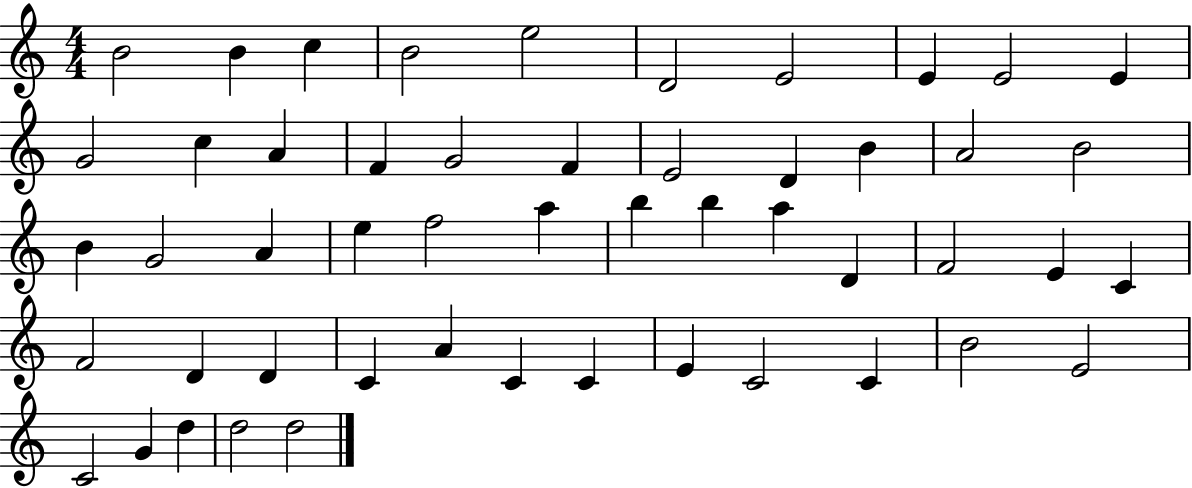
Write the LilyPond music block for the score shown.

{
  \clef treble
  \numericTimeSignature
  \time 4/4
  \key c \major
  b'2 b'4 c''4 | b'2 e''2 | d'2 e'2 | e'4 e'2 e'4 | \break g'2 c''4 a'4 | f'4 g'2 f'4 | e'2 d'4 b'4 | a'2 b'2 | \break b'4 g'2 a'4 | e''4 f''2 a''4 | b''4 b''4 a''4 d'4 | f'2 e'4 c'4 | \break f'2 d'4 d'4 | c'4 a'4 c'4 c'4 | e'4 c'2 c'4 | b'2 e'2 | \break c'2 g'4 d''4 | d''2 d''2 | \bar "|."
}